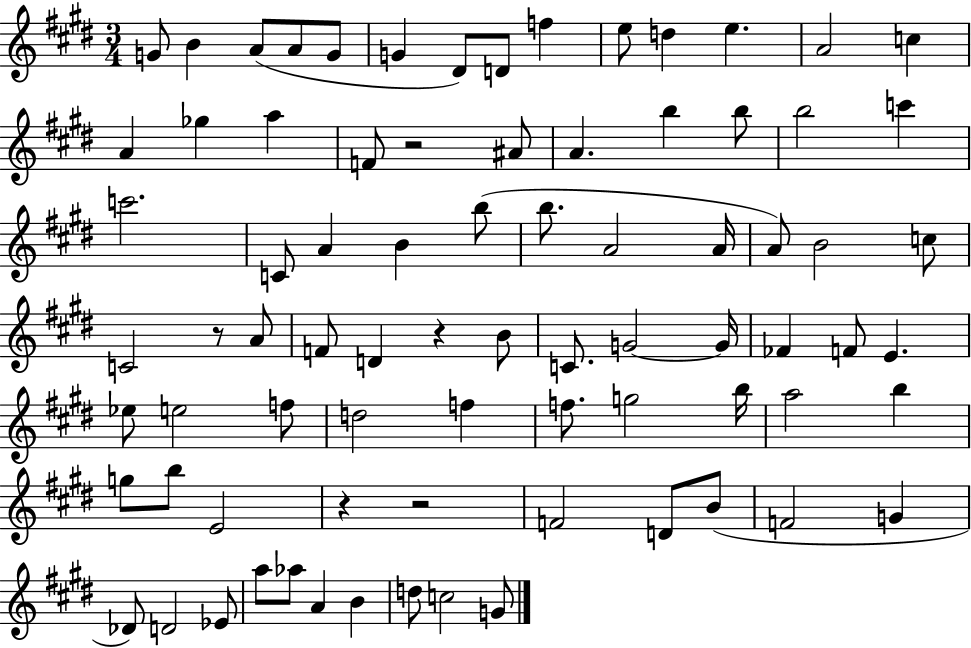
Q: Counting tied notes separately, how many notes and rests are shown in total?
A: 79